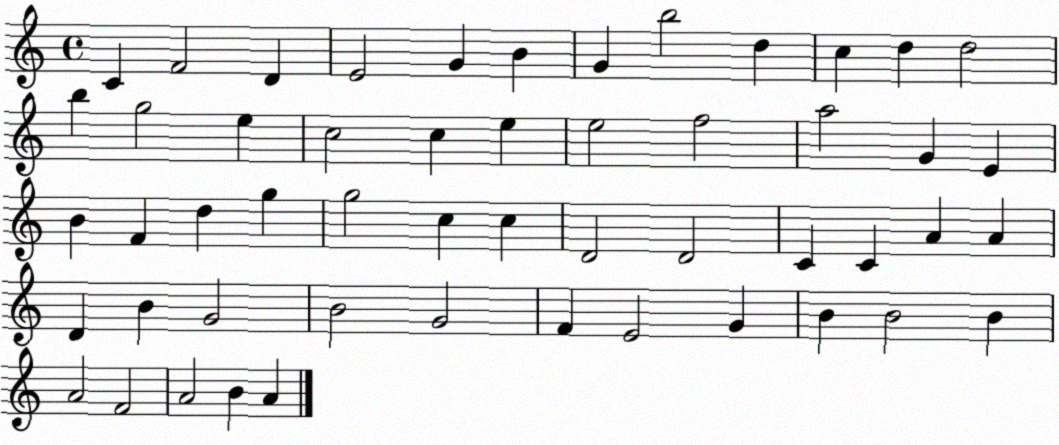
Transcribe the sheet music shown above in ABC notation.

X:1
T:
M:C
L:1/8
K:C
C2 F4 D2 | E4 G2 B2 | G2 b4 d2 | c2 d2 d4 |
b2 g4 e2 | c4 c2 e2 | e4 f4 | a4 G2 E2 |
B2 F2 d2 g2 | g4 c2 c2 | D4 D4 | C2 C2 A2 A2 |
D2 B2 G4 | B4 G4 | F2 E4 G2 | B2 B4 B2 |
A4 F4 | A4 B2 A2 |]